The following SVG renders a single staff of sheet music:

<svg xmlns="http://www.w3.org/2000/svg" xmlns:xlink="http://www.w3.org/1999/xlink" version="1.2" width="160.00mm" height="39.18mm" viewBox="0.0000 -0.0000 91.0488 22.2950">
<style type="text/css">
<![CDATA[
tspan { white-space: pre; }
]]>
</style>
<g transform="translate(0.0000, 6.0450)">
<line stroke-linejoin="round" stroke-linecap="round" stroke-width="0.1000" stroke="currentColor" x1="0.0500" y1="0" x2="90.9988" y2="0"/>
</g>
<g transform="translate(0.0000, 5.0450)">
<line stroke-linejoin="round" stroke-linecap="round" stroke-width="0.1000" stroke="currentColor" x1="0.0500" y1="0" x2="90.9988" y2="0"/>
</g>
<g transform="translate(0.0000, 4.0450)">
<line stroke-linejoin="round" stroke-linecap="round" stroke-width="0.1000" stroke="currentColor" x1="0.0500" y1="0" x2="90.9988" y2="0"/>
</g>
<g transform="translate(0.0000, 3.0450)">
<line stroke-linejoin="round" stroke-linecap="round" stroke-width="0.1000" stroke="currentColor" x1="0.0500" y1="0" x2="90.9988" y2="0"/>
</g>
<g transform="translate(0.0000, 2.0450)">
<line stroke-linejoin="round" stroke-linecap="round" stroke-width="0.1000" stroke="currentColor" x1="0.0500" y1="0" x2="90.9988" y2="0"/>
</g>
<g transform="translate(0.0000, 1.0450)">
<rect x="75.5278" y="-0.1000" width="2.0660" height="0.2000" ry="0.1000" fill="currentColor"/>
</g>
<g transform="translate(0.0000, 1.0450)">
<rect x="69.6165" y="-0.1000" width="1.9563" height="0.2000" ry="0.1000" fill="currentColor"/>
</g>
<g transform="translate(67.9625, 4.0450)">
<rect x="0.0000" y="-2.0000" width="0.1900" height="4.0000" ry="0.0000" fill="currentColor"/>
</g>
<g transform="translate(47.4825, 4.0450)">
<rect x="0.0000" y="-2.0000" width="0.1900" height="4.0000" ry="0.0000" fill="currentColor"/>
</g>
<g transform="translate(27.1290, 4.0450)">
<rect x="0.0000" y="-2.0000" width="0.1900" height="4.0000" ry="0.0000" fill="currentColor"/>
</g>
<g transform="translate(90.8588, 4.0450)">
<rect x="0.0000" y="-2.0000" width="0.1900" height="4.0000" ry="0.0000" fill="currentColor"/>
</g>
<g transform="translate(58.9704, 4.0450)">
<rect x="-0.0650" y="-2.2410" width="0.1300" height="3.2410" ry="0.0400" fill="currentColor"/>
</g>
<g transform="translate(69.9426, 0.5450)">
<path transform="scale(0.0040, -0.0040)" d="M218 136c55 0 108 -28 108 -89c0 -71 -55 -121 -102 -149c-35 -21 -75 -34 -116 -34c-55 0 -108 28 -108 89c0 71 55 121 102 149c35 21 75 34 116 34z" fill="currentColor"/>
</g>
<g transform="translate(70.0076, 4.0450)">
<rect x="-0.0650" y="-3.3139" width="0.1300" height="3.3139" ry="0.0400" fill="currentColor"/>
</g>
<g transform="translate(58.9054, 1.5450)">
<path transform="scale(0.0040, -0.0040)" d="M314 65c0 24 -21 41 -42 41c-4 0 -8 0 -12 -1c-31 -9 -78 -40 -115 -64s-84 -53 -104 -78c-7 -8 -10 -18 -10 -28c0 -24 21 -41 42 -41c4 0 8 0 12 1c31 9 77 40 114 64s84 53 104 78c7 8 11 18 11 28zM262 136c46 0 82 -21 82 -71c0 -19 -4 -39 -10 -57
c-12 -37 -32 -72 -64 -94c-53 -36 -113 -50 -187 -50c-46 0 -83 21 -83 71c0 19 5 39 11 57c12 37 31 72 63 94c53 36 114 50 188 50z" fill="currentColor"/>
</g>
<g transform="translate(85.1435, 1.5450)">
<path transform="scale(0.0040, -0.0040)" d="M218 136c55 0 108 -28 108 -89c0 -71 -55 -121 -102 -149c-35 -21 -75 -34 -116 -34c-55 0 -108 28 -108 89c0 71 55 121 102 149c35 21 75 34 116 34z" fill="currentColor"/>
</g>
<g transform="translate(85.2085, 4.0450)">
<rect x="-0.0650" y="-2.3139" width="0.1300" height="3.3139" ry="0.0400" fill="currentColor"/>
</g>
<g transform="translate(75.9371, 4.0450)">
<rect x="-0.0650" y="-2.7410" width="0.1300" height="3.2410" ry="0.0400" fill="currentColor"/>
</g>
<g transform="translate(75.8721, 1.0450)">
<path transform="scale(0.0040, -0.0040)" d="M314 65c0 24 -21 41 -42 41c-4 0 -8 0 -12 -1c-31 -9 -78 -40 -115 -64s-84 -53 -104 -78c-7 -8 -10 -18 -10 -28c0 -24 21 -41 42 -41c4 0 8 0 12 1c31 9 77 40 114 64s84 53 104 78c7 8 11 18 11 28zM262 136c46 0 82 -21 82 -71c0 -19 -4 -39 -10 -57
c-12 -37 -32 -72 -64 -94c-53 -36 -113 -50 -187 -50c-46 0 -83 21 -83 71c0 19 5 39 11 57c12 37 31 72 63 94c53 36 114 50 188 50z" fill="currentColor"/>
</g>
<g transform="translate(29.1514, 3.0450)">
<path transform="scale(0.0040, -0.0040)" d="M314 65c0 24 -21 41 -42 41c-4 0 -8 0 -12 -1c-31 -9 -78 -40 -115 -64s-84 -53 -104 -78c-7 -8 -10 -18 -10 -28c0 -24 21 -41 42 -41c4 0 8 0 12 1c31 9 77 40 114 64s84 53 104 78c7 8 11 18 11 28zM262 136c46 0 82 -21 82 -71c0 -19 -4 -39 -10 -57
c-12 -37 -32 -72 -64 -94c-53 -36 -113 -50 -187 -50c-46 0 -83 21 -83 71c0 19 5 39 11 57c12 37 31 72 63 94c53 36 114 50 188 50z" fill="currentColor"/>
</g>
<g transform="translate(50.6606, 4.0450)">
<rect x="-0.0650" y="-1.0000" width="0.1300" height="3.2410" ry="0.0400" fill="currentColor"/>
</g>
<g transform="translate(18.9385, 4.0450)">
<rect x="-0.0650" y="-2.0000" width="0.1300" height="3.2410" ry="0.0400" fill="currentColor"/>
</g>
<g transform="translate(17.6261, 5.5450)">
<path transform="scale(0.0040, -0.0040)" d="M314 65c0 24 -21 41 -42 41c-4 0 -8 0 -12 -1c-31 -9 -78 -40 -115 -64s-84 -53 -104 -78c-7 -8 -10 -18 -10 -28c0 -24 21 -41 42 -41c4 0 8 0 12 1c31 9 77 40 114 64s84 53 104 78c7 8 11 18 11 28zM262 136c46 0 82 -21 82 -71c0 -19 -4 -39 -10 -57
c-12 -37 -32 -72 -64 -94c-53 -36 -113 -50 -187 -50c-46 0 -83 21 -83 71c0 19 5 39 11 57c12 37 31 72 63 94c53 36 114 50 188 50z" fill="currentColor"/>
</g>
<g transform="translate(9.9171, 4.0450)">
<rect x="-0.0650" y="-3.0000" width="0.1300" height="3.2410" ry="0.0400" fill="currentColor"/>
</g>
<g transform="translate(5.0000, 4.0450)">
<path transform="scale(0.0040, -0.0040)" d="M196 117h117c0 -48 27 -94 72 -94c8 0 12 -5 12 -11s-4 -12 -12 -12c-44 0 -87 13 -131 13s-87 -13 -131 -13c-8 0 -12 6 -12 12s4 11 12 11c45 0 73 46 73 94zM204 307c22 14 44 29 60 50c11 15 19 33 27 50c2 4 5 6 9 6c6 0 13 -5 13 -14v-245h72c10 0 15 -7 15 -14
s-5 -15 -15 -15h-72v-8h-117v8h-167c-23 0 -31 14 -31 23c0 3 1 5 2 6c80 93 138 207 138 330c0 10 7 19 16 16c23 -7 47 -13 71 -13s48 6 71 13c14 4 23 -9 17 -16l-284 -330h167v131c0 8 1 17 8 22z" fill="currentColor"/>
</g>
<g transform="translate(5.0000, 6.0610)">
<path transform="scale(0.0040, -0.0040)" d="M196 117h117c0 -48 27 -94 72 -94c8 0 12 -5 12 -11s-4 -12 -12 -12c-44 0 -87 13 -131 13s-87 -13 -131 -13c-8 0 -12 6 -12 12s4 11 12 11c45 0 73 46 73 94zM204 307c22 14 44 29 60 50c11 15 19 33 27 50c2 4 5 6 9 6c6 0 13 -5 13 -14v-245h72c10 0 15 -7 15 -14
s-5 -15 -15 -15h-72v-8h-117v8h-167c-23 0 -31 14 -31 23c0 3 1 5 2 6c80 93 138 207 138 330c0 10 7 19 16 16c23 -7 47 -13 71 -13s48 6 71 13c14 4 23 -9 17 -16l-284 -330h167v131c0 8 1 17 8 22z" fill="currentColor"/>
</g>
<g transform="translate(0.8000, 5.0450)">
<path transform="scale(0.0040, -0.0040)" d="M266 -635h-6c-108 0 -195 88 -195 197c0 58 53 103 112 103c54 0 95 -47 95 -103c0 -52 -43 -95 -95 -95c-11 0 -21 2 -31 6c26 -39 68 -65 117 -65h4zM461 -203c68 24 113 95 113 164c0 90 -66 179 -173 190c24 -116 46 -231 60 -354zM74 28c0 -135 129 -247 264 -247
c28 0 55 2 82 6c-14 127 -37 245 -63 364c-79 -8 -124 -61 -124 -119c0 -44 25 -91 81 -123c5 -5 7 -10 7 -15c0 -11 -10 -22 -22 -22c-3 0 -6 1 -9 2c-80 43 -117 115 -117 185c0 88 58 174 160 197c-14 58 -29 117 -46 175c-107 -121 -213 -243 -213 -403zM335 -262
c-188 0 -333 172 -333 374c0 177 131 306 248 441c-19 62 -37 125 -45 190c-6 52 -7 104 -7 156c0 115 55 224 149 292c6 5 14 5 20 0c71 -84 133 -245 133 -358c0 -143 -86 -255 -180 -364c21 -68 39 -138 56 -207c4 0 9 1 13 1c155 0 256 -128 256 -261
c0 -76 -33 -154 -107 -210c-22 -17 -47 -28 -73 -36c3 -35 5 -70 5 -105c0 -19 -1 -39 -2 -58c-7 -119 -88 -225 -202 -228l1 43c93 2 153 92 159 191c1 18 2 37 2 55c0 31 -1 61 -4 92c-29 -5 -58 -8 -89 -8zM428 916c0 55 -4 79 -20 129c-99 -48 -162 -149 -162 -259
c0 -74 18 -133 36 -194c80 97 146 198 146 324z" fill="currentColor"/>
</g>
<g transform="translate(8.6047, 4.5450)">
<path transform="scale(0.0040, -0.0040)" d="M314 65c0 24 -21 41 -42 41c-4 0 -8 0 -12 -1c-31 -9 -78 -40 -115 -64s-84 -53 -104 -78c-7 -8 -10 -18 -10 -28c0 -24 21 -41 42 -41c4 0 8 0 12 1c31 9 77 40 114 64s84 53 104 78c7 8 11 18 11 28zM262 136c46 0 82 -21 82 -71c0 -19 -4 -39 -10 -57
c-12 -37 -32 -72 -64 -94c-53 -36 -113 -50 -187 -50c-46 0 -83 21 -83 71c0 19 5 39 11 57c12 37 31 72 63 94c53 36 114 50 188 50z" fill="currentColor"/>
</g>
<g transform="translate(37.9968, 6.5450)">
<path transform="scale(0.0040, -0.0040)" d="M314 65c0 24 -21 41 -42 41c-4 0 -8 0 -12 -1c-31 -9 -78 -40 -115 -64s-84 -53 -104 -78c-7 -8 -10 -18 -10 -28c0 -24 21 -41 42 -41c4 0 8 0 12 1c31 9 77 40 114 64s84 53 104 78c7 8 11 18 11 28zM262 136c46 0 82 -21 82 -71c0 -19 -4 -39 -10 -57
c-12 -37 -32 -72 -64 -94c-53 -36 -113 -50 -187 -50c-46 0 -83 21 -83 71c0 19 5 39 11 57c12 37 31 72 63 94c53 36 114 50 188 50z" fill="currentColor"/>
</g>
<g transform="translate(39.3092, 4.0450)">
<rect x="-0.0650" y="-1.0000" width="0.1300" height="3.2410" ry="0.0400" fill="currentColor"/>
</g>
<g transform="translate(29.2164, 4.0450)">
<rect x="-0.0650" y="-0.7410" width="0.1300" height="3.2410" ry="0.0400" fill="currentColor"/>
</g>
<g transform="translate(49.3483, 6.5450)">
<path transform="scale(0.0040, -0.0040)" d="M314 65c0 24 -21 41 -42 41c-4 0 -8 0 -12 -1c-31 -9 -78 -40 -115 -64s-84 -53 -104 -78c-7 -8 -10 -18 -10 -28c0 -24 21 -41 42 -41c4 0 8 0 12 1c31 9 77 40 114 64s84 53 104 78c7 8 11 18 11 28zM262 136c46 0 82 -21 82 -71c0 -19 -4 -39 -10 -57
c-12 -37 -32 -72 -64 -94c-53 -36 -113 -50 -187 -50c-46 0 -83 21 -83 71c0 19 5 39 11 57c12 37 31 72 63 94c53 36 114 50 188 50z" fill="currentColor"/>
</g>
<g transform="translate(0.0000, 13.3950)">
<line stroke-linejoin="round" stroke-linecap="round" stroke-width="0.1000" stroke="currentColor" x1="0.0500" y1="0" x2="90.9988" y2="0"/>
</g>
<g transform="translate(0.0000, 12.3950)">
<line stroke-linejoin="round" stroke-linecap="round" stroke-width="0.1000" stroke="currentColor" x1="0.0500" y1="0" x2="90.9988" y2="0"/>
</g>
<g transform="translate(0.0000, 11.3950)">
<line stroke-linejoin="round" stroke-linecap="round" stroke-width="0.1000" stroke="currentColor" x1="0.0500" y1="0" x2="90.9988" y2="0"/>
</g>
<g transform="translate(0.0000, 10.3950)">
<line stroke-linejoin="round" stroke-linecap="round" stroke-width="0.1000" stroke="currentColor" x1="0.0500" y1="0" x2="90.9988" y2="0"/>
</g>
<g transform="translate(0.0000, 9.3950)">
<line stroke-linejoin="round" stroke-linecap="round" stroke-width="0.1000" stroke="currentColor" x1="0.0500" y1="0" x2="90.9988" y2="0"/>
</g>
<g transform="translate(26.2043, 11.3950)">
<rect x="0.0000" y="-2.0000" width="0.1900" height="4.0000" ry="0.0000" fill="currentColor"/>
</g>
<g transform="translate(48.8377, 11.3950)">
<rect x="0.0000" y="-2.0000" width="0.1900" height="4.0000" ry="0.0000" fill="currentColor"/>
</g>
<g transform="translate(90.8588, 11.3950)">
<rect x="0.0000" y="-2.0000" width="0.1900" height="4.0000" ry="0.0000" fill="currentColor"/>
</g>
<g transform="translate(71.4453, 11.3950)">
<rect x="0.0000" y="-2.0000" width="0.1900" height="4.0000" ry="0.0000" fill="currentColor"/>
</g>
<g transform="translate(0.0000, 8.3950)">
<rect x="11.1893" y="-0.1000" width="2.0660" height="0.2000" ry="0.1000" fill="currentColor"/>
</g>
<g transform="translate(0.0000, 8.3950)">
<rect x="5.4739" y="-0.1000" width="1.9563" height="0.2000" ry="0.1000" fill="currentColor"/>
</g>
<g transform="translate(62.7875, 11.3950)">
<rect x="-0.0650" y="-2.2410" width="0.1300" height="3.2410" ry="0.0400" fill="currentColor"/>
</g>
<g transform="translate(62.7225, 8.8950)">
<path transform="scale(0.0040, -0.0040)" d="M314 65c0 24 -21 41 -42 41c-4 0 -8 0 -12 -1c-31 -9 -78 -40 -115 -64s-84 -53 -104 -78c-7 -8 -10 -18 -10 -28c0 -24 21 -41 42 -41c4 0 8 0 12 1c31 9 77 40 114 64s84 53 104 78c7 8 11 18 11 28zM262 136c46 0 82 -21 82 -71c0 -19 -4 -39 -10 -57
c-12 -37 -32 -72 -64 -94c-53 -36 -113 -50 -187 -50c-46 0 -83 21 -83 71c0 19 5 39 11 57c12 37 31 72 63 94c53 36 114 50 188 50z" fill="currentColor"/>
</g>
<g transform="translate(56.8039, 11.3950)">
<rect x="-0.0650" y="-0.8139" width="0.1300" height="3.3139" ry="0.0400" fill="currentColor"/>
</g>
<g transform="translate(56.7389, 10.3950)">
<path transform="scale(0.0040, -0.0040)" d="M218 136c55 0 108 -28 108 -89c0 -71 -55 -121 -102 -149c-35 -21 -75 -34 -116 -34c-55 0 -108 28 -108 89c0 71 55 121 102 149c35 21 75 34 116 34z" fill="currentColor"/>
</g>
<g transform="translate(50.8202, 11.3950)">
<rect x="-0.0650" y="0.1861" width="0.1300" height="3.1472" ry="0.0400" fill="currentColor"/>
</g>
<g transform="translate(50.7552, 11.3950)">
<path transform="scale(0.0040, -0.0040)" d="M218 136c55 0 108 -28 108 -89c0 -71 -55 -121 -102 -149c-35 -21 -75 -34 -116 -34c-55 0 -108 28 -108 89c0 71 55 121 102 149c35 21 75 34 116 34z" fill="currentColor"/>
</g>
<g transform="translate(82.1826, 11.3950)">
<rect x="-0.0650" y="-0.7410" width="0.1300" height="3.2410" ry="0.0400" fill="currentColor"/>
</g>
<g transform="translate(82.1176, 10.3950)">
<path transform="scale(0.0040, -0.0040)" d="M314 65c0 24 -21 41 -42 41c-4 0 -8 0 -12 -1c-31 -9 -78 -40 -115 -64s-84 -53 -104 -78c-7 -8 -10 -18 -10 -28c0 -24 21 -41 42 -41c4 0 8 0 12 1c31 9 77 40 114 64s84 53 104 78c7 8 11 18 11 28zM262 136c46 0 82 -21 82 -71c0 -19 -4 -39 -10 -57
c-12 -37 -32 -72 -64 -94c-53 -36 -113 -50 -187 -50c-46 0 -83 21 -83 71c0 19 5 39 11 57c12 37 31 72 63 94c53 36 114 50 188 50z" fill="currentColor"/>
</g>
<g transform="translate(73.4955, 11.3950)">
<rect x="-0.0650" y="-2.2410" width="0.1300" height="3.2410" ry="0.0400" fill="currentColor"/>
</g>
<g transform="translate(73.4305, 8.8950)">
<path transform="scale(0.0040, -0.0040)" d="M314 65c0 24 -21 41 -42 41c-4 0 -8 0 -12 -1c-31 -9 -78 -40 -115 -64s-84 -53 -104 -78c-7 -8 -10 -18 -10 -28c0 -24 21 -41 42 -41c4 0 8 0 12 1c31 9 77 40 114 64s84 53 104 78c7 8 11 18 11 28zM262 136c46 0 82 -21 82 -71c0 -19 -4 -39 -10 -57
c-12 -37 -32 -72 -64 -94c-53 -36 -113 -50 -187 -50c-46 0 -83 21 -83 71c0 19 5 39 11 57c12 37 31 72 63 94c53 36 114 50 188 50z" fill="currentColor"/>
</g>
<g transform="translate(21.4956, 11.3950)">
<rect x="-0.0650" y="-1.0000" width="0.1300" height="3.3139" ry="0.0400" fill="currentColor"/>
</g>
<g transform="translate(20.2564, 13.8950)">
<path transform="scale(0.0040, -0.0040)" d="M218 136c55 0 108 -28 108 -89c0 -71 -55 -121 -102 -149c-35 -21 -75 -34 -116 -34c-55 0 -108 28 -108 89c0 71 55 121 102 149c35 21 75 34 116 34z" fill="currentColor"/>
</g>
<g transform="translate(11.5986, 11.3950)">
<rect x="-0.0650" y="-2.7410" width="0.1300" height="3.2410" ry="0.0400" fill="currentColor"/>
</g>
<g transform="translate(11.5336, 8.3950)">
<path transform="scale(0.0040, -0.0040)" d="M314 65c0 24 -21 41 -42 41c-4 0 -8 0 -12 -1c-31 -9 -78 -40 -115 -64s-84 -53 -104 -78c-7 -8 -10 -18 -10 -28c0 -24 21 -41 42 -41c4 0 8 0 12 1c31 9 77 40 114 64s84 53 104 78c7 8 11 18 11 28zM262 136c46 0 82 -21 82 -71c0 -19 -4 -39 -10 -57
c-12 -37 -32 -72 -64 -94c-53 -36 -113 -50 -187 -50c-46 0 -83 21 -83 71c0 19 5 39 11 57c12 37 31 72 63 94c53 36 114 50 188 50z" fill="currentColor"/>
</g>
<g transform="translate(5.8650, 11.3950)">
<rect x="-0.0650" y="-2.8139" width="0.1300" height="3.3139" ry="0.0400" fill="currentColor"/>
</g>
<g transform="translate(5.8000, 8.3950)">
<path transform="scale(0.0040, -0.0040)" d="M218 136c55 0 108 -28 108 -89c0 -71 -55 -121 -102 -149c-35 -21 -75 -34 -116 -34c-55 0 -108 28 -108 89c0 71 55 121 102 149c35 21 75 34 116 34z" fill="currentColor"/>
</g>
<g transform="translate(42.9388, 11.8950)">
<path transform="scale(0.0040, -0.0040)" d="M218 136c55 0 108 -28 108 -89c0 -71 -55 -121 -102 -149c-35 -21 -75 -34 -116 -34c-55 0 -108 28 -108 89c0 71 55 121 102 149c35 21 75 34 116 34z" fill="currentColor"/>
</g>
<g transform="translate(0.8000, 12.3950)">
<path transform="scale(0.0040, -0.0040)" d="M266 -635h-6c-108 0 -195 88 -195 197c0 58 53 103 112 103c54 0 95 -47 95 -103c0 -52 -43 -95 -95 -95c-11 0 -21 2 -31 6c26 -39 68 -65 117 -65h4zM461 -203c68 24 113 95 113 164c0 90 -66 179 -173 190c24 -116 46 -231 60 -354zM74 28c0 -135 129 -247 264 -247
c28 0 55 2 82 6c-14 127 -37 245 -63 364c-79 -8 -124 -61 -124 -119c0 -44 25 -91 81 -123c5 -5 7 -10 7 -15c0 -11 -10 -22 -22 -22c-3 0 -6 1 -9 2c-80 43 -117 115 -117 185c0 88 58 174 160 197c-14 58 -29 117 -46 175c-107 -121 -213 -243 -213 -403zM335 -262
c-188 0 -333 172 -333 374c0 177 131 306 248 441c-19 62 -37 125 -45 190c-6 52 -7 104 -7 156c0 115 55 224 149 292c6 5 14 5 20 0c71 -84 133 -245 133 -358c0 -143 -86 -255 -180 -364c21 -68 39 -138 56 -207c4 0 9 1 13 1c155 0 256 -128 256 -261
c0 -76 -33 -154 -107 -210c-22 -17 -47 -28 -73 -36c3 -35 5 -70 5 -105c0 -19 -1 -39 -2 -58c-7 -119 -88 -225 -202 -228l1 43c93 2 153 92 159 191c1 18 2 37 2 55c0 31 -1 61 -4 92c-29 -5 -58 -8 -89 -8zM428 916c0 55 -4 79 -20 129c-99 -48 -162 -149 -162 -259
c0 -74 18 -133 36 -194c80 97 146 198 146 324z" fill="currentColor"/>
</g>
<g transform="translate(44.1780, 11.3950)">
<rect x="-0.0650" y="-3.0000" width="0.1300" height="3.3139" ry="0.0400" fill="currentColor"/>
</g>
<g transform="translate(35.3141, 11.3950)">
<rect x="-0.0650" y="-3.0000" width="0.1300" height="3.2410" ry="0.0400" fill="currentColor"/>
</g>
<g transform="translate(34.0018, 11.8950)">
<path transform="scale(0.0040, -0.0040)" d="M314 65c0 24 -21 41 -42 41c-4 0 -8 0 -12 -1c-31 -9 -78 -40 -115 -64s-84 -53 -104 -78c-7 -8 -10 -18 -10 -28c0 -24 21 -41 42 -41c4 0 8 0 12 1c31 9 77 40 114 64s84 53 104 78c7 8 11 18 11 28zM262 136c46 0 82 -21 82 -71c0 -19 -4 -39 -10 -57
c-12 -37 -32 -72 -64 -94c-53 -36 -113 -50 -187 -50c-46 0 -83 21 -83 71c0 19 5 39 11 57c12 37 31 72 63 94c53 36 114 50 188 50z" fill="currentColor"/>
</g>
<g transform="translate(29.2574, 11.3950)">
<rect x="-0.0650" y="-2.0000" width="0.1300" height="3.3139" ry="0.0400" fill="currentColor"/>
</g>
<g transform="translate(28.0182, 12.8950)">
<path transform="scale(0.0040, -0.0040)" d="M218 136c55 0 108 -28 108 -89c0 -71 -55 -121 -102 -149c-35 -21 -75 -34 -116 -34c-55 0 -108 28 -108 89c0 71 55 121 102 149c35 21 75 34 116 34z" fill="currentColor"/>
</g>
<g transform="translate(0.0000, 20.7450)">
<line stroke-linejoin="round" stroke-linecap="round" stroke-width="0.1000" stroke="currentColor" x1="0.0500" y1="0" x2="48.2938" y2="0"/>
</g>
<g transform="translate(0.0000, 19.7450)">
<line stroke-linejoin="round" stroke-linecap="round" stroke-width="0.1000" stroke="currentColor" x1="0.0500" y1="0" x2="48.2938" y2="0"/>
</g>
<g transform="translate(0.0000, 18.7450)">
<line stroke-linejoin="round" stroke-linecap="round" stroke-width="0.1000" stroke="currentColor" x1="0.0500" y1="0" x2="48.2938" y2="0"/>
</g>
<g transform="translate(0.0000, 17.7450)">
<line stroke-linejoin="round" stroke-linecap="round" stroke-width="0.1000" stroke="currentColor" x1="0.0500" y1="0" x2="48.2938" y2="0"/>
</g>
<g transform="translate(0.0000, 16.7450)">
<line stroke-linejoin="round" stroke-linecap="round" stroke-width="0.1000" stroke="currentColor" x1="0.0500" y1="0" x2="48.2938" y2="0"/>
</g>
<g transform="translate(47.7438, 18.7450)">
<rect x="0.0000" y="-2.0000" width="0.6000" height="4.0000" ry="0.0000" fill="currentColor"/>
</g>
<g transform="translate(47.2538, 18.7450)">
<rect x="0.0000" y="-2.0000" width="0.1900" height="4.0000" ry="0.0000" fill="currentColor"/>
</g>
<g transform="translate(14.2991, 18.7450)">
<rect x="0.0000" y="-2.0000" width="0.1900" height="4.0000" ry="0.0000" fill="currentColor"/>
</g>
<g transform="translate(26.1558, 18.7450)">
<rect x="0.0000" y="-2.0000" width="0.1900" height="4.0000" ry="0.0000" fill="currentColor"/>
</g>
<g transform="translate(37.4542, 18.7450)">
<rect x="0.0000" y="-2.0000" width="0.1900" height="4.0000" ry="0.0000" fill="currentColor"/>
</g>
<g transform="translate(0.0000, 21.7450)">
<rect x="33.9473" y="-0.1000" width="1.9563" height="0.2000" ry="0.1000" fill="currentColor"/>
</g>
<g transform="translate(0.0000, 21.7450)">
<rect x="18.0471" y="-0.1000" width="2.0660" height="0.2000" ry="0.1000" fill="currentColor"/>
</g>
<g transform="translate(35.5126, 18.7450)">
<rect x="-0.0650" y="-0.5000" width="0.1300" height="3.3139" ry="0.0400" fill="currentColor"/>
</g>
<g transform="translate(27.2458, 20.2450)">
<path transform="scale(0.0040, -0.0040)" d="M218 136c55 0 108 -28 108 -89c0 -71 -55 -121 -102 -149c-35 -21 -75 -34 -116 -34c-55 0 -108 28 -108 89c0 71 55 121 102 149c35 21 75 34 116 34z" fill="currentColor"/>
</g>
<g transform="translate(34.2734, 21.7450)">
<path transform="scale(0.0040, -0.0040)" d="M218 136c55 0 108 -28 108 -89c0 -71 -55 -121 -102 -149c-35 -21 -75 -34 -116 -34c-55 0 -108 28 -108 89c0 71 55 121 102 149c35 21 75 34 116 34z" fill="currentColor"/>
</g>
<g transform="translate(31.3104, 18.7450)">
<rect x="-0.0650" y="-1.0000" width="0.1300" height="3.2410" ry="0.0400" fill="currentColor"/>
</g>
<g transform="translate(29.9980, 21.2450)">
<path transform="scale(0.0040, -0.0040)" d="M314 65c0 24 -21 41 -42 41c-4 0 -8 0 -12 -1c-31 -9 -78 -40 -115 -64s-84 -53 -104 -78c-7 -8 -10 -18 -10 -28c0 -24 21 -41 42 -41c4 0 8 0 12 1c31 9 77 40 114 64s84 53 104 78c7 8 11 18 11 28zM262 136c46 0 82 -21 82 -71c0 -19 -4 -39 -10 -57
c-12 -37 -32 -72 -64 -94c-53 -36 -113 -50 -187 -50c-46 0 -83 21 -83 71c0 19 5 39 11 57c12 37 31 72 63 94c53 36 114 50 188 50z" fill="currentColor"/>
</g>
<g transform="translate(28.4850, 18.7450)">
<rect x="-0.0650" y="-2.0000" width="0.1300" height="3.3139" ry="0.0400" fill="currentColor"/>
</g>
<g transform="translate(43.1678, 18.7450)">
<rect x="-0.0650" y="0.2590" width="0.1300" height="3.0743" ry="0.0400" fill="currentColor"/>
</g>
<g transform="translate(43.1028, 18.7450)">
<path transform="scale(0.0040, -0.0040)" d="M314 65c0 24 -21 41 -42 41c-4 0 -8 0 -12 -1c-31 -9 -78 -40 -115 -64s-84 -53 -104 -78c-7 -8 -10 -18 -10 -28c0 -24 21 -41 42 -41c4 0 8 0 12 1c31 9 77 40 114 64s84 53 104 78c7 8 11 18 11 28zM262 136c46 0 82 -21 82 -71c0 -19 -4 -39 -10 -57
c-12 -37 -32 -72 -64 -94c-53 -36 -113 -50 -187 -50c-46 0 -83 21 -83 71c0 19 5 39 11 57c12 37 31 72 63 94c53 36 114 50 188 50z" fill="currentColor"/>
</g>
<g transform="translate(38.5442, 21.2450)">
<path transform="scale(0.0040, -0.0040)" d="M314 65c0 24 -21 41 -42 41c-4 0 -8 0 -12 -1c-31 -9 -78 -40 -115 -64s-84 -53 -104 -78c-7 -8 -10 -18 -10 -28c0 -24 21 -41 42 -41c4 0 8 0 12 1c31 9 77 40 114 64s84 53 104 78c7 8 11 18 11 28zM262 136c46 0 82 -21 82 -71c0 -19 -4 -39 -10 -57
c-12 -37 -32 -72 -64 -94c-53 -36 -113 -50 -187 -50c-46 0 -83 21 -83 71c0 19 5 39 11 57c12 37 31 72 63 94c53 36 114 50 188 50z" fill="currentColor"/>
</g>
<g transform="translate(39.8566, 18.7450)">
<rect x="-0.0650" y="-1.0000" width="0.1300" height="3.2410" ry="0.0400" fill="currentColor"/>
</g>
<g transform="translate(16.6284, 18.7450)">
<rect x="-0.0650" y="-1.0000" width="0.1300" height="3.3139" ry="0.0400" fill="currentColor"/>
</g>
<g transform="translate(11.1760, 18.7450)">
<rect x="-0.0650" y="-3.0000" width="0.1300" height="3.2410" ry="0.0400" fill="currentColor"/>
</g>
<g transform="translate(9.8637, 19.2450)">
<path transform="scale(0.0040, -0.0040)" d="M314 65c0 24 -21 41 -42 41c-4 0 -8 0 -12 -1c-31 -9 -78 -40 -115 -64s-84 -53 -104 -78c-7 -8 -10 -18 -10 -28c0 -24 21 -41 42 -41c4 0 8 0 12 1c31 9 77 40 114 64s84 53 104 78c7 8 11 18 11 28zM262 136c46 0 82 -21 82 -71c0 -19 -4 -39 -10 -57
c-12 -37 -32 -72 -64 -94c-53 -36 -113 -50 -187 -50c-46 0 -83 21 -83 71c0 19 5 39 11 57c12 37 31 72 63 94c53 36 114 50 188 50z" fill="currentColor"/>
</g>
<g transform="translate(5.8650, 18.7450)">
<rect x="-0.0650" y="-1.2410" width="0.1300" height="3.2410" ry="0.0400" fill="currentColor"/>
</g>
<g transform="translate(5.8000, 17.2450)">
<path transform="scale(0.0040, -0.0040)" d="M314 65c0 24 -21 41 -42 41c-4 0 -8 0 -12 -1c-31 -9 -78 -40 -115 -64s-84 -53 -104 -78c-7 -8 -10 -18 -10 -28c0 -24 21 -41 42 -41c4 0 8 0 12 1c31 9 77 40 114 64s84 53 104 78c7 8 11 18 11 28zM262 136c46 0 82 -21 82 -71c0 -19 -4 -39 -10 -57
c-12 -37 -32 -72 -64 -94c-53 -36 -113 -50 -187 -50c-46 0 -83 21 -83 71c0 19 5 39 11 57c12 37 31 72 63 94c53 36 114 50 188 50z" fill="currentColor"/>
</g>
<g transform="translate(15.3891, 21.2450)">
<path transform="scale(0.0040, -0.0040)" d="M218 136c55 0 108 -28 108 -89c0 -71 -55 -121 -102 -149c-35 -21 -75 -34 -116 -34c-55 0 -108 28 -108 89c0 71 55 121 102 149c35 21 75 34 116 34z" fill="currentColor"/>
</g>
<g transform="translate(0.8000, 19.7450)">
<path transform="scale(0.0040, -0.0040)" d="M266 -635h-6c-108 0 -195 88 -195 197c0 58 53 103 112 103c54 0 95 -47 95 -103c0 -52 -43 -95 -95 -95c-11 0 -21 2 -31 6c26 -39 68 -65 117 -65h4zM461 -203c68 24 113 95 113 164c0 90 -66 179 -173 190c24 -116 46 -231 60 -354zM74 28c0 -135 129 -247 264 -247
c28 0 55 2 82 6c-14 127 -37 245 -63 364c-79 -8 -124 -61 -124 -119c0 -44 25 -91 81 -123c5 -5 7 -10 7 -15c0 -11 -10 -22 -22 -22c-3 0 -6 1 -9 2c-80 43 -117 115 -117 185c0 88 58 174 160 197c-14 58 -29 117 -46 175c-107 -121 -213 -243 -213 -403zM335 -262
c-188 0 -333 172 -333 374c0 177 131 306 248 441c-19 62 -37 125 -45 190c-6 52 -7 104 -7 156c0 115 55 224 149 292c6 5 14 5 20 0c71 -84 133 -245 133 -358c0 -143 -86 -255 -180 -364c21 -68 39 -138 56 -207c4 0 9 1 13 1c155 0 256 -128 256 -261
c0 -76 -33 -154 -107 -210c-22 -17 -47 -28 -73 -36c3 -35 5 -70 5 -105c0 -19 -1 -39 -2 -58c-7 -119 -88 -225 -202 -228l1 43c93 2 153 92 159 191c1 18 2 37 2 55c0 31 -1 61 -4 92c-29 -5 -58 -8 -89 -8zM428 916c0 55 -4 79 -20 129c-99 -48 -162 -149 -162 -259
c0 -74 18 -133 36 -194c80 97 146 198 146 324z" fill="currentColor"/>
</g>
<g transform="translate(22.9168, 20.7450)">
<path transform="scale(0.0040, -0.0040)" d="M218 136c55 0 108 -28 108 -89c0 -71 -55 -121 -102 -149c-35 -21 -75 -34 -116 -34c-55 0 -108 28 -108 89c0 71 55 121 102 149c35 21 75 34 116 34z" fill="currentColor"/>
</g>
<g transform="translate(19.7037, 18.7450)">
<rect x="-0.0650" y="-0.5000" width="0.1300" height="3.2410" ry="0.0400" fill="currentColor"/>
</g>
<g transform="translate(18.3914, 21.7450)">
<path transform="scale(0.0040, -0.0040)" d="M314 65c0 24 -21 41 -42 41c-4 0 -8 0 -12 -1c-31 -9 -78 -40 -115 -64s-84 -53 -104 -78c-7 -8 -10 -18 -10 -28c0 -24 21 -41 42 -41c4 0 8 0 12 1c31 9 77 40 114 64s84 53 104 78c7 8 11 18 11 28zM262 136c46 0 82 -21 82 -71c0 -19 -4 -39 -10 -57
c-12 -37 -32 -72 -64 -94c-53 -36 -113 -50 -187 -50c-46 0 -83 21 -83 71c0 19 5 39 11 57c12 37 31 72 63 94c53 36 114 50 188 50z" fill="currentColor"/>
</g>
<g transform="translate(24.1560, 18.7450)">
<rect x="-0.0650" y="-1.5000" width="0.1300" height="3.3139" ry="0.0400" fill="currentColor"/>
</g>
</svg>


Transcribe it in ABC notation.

X:1
T:
M:4/4
L:1/8
K:C
A4 F4 | d4 D4 | D4 g4 | b2 a4 g2 |
a2 a4 D2 | F2 A4 A2 | B2 d2 g4 | g4 d4 |
e4 A4 | D2 C4 E2 | F2 D4 C2 | D4 B4 |]